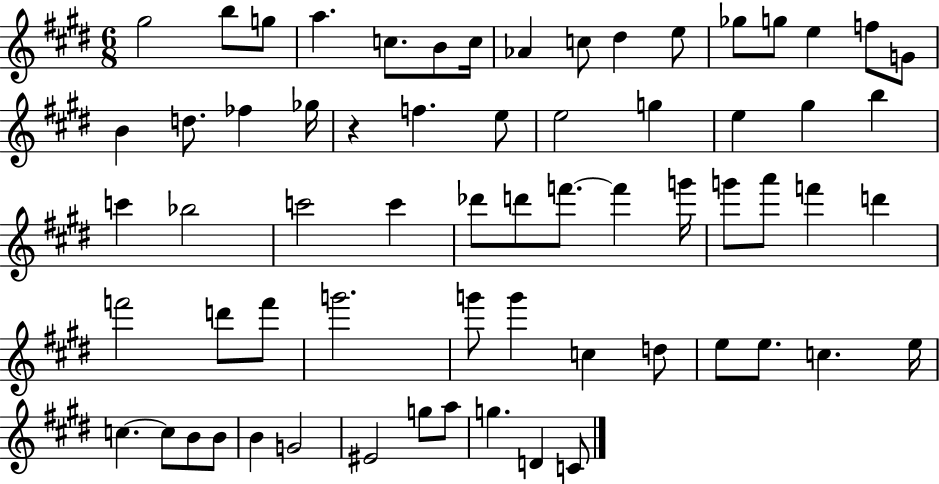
G#5/h B5/e G5/e A5/q. C5/e. B4/e C5/s Ab4/q C5/e D#5/q E5/e Gb5/e G5/e E5/q F5/e G4/e B4/q D5/e. Fb5/q Gb5/s R/q F5/q. E5/e E5/h G5/q E5/q G#5/q B5/q C6/q Bb5/h C6/h C6/q Db6/e D6/e F6/e. F6/q G6/s G6/e A6/e F6/q D6/q F6/h D6/e F6/e G6/h. G6/e G6/q C5/q D5/e E5/e E5/e. C5/q. E5/s C5/q. C5/e B4/e B4/e B4/q G4/h E#4/h G5/e A5/e G5/q. D4/q C4/e